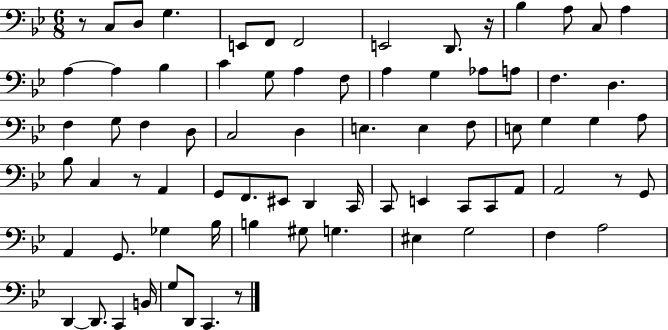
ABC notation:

X:1
T:
M:6/8
L:1/8
K:Bb clef=bass
z C, D, G,3 | =E,, F,, F,,4 | =E,,4 D,,3/2 z/2 | B,2 A, C, A,2 |
A,2- A,2 B,2 | C2 G, A,2 F, | A,2 G,2 _A, =A, | F,3 D,3 |
F,2 G, F,2 D, | C,4 D,2 | =E,3 =E,2 F, | =E, G,2 G,2 A, |
B, C,2 z A,,2 | G,, F,,3/2 ^E,, D,,2 C,,/2 | C,, =E,,2 C,, C,, A,, | A,,4 z G,, |
A,,2 G,,3/2 _G,2 B,/2 | =B,2 ^G, =G,3 | ^E,2 G,4 | F,2 A,4 |
D,,2- D,,3/2 C,,2 =B,,/2 | G, D,, C,,3 z |]